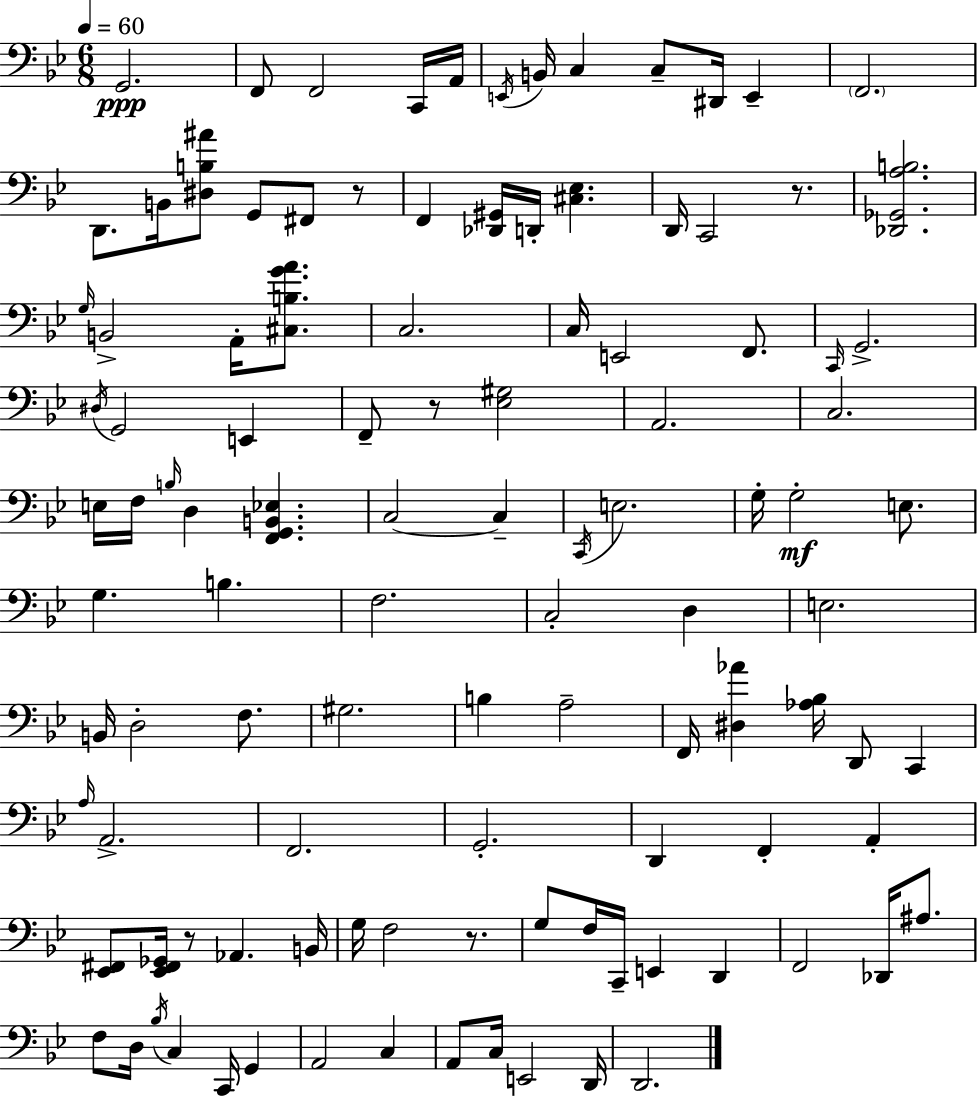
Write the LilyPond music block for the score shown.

{
  \clef bass
  \numericTimeSignature
  \time 6/8
  \key bes \major
  \tempo 4 = 60
  g,2.\ppp | f,8 f,2 c,16 a,16 | \acciaccatura { e,16 } b,16 c4 c8-- dis,16 e,4-- | \parenthesize f,2. | \break d,8. b,16 <dis b ais'>8 g,8 fis,8 r8 | f,4 <des, gis,>16 d,16-. <cis ees>4. | d,16 c,2 r8. | <des, ges, a b>2. | \break \grace { g16 } b,2-> a,16-. <cis b g' a'>8. | c2. | c16 e,2 f,8. | \grace { c,16 } g,2.-> | \break \acciaccatura { dis16 } g,2 e,4 | f,8-- r8 <ees gis>2 | a,2. | c2. | \break e16 f16 \grace { b16 } d4 <f, g, b, ees>4. | c2~ c4-- | \acciaccatura { c,16 } e2. | g16-. g2-.\mf e8. | \break g4. b4. | f2. | c2-. d4 | e2. | \break b,16 d2-. f8. | gis2. | b4 a2-- | f,16 <dis aes'>4 <aes bes>16 d,8 c,4 | \break \grace { a16 } a,2.-> | f,2. | g,2.-. | d,4 f,4-. a,4-. | \break <ees, fis,>8 <ees, fis, ges,>16 r8 aes,4. b,16 | g16 f2 r8. | g8 f16 c,16-- e,4 d,4 | f,2 des,16 ais8. | \break f8 d16 \acciaccatura { bes16 } c4 c,16 g,4 | a,2 c4 | a,8 c16 e,2 d,16 | d,2. | \break \bar "|."
}